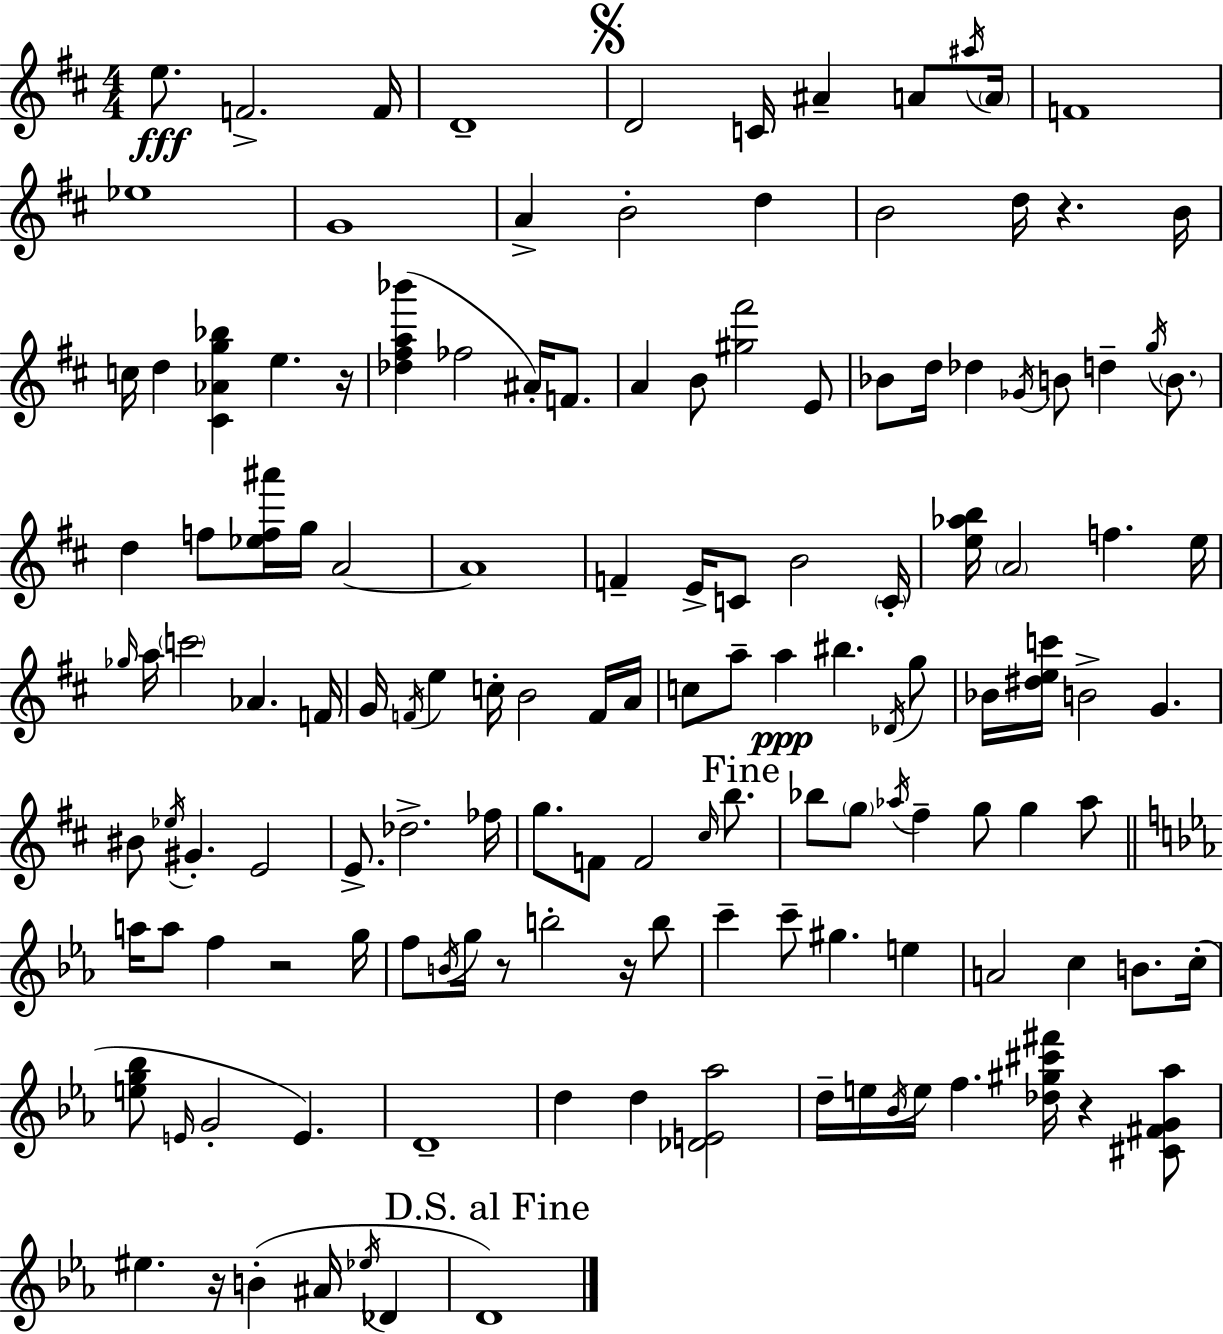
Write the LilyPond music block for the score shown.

{
  \clef treble
  \numericTimeSignature
  \time 4/4
  \key d \major
  e''8.\fff f'2.-> f'16 | d'1-- | \mark \markup { \musicglyph "scripts.segno" } d'2 c'16 ais'4-- a'8 \acciaccatura { ais''16 } \parenthesize a'16 | f'1 | \break ees''1 | g'1 | a'4-> b'2-. d''4 | b'2 d''16 r4. b'16 | \break c''16 d''4 <cis' aes' g'' bes''>4 e''4. r16 | <des'' fis'' a'' bes'''>4( fes''2 ais'16-.) f'8. | a'4 b'8 <gis'' fis'''>2 e'8 | bes'8 d''16 des''4 \acciaccatura { ges'16 } b'8 d''4-- \acciaccatura { g''16 } \parenthesize b'8. | \break d''4 f''8 <ees'' f'' ais'''>16 g''16 a'2~ | a'1 | f'4-- e'16-> c'8 b'2 \parenthesize c'16-. | <e'' aes'' b''>16 \parenthesize a'2 f''4. e''16 | \break \grace { ges''16 } a''16 \parenthesize c'''2 aes'4. f'16 | g'16 \acciaccatura { f'16 } e''4 c''16-. b'2 f'16 a'16 | c''8 a''8-- a''4\ppp bis''4. \acciaccatura { des'16 } g''8 | bes'16 <dis'' e'' c'''>16 b'2-> g'4. | \break bis'8 \acciaccatura { ees''16 } gis'4.-. e'2 | e'8.-> des''2.-> fes''16 | g''8. f'8 f'2 \grace { cis''16 } b''8. | \once \override Score.RehearsalMark.break-visibility = #begin-of-line-invisible \once \override Score.RehearsalMark.self-alignment-X = #RIGHT \mark "Fine" bes''8 \parenthesize g''8 \acciaccatura { aes''16 } fis''4-- g''8 g''4 aes''8 | \break \bar "||" \break \key ees \major a''16 a''8 f''4 r2 g''16 | f''8 \acciaccatura { b'16 } g''16 r8 b''2-. r16 b''8 | c'''4-- c'''8-- gis''4. e''4 | a'2 c''4 b'8. c''16-.( | \break <e'' g'' bes''>8 \grace { e'16 } g'2-. e'4.) | d'1-- | d''4 d''4 <des' e' aes''>2 | d''16-- e''16 \acciaccatura { bes'16 } e''16 f''4. <des'' gis'' cis''' fis'''>16 r4 <cis' fis' g' aes''>8 | \break eis''4. r16 b'4-.( ais'16 \acciaccatura { ees''16 } des'4 | d'1) | \once \override Score.RehearsalMark.break-visibility = #begin-of-line-invisible \once \override Score.RehearsalMark.self-alignment-X = #RIGHT \mark "D.S. al Fine" \bar "|."
}